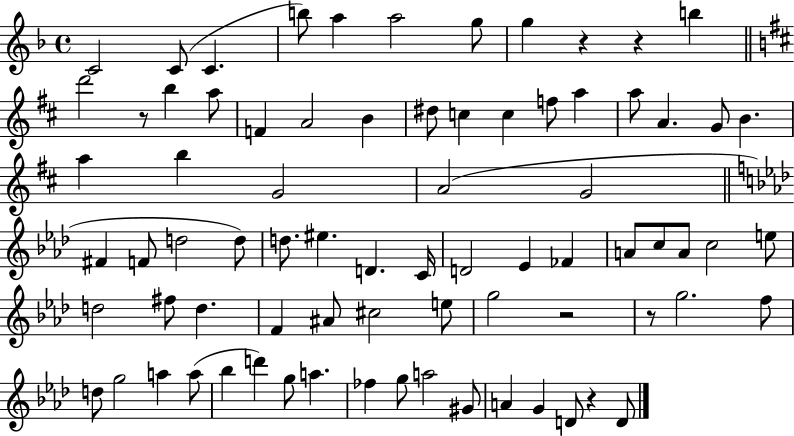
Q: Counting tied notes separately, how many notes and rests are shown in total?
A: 77